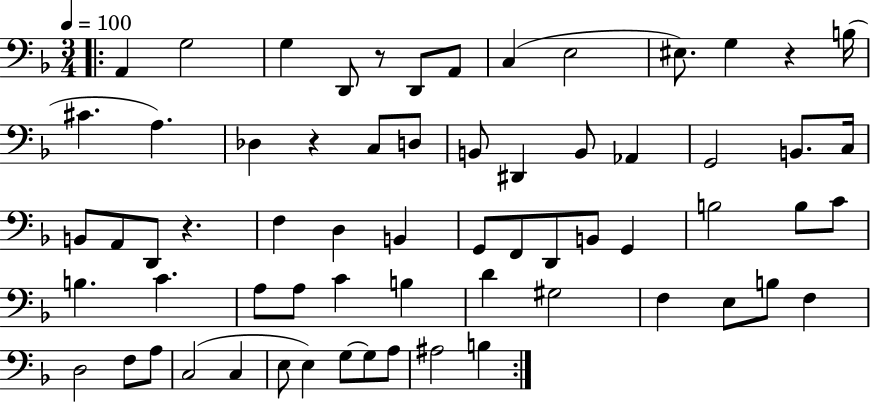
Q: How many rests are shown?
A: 4